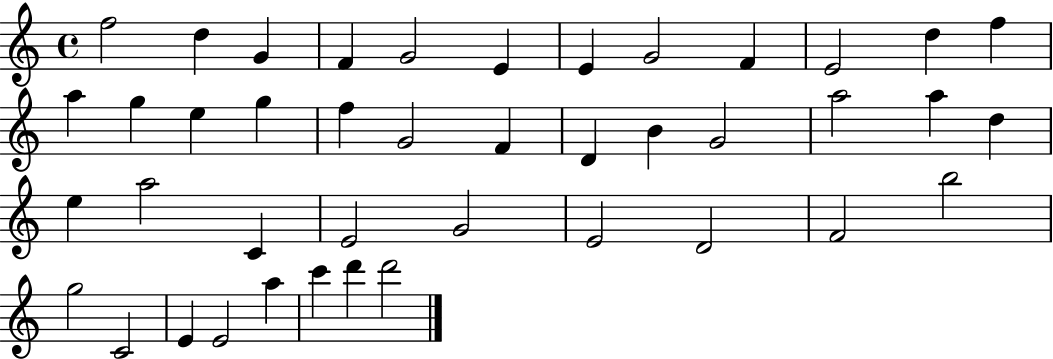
X:1
T:
M:C
L:1/8
K:C
f4 d2 G2 | F2 G4 E2 | E2 G4 F2 | E4 d2 f2 |
a2 g2 e2 g2 | f2 G4 F2 | D2 B2 G4 | a4 a2 d2 |
e2 a4 C2 | E4 G4 | E4 D4 | F4 b4 |
g4 C4 | E2 E4 a2 | c'2 d'2 d'4 |]